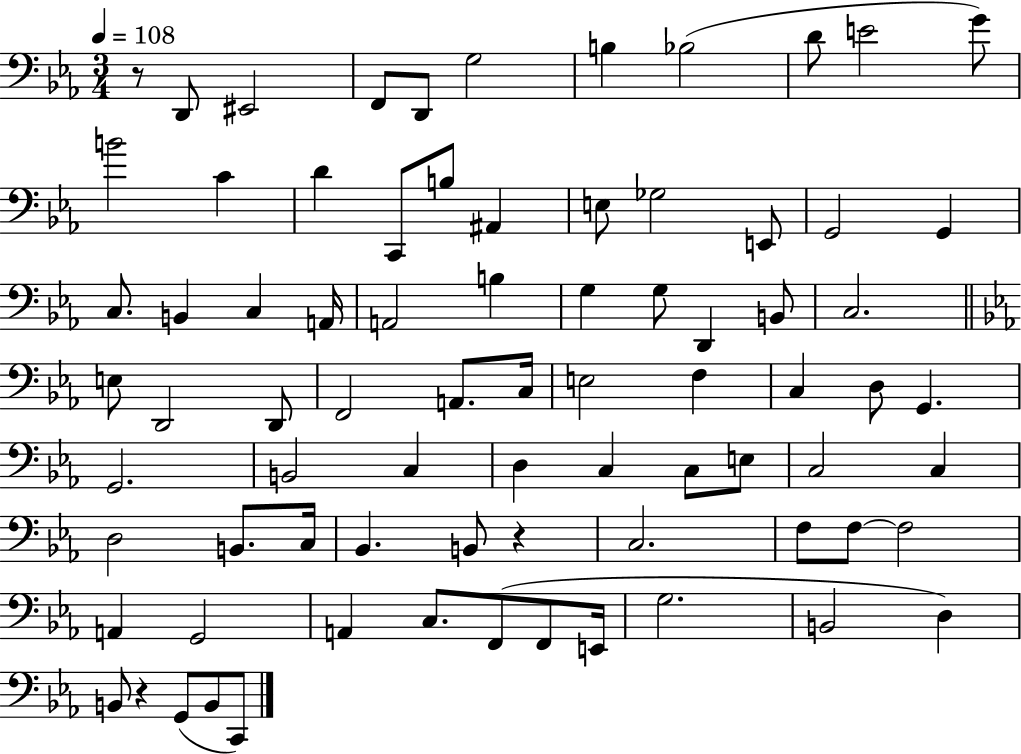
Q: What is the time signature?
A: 3/4